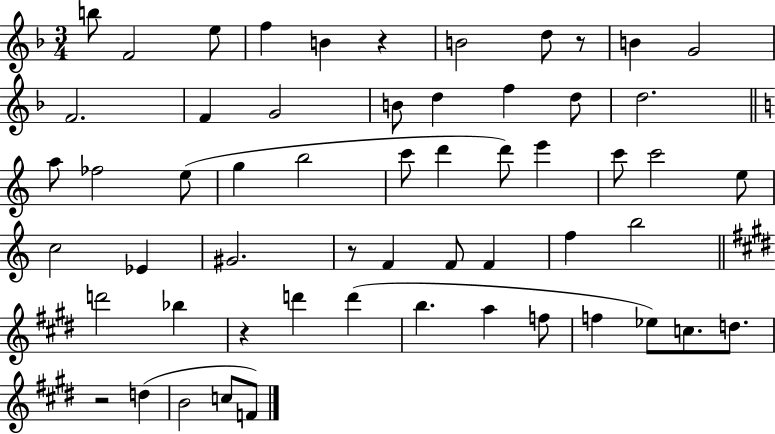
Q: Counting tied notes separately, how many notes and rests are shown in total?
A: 57